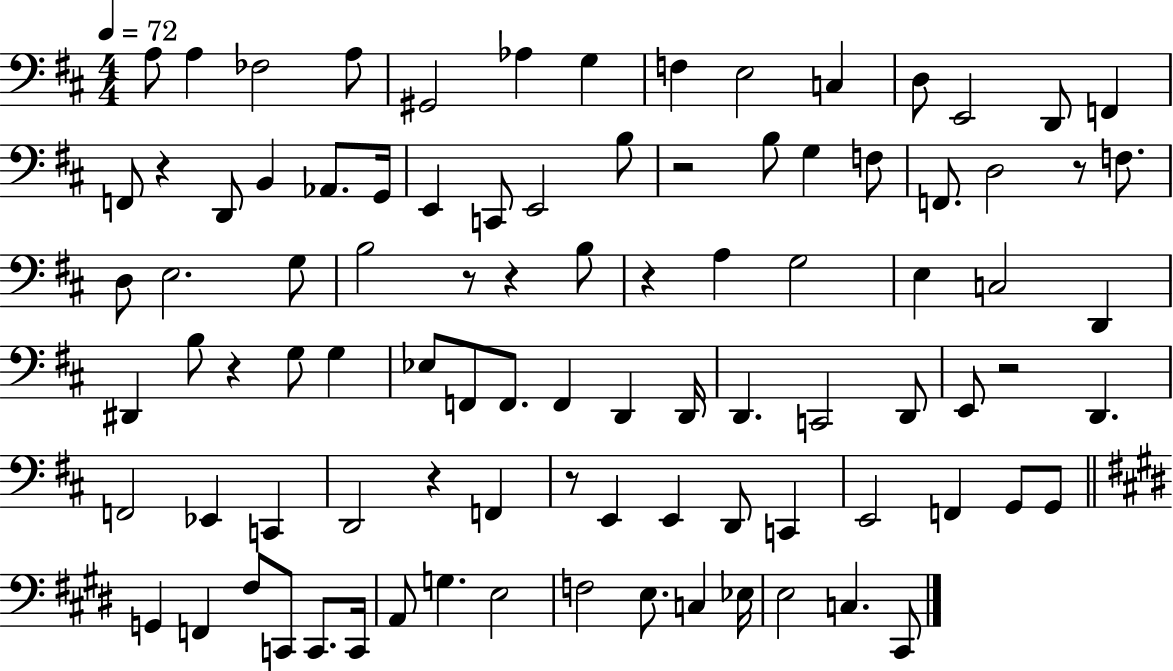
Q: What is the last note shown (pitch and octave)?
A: C#2